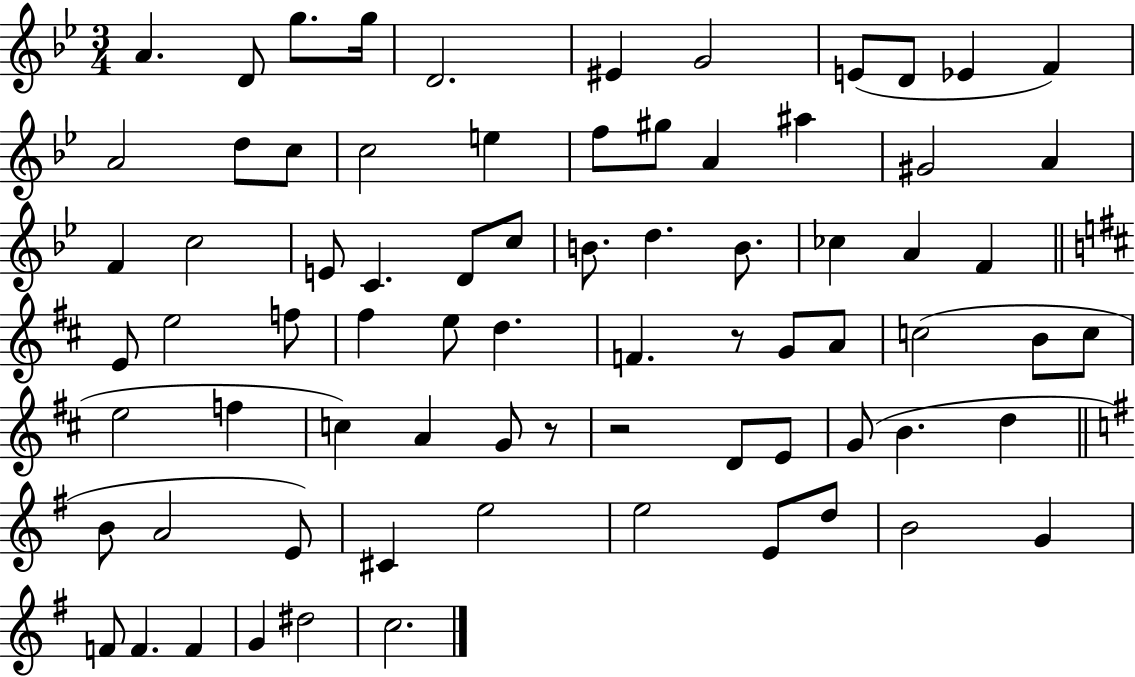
A4/q. D4/e G5/e. G5/s D4/h. E#4/q G4/h E4/e D4/e Eb4/q F4/q A4/h D5/e C5/e C5/h E5/q F5/e G#5/e A4/q A#5/q G#4/h A4/q F4/q C5/h E4/e C4/q. D4/e C5/e B4/e. D5/q. B4/e. Cb5/q A4/q F4/q E4/e E5/h F5/e F#5/q E5/e D5/q. F4/q. R/e G4/e A4/e C5/h B4/e C5/e E5/h F5/q C5/q A4/q G4/e R/e R/h D4/e E4/e G4/e B4/q. D5/q B4/e A4/h E4/e C#4/q E5/h E5/h E4/e D5/e B4/h G4/q F4/e F4/q. F4/q G4/q D#5/h C5/h.